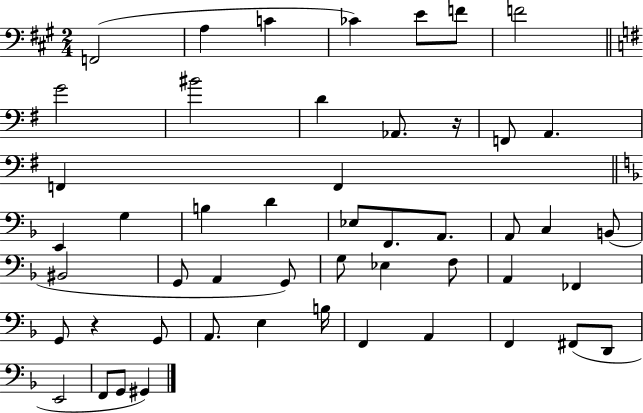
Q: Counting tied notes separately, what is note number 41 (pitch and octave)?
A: A2